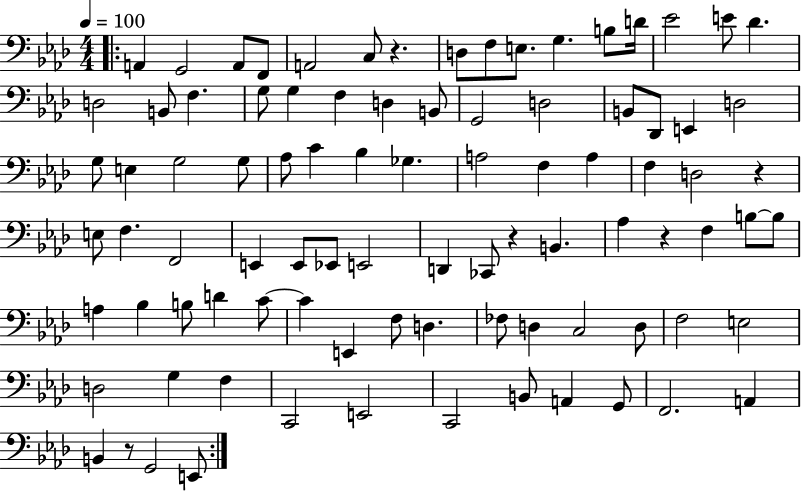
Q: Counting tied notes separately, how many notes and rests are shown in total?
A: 90